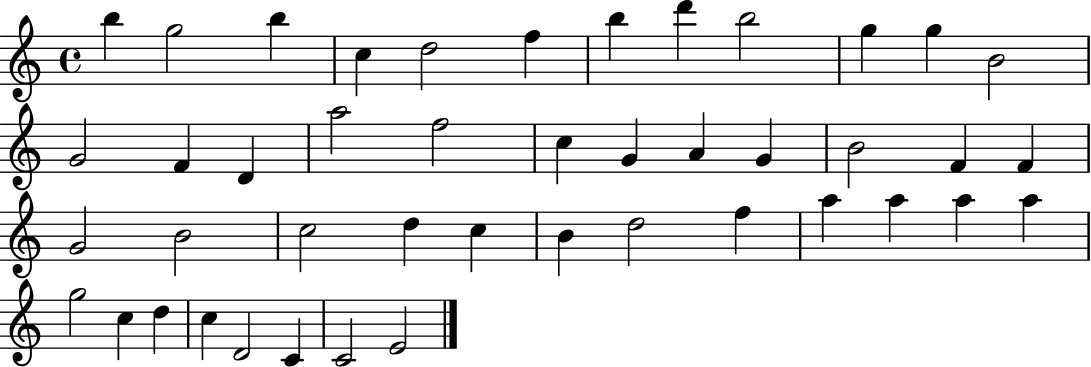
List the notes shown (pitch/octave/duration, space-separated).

B5/q G5/h B5/q C5/q D5/h F5/q B5/q D6/q B5/h G5/q G5/q B4/h G4/h F4/q D4/q A5/h F5/h C5/q G4/q A4/q G4/q B4/h F4/q F4/q G4/h B4/h C5/h D5/q C5/q B4/q D5/h F5/q A5/q A5/q A5/q A5/q G5/h C5/q D5/q C5/q D4/h C4/q C4/h E4/h